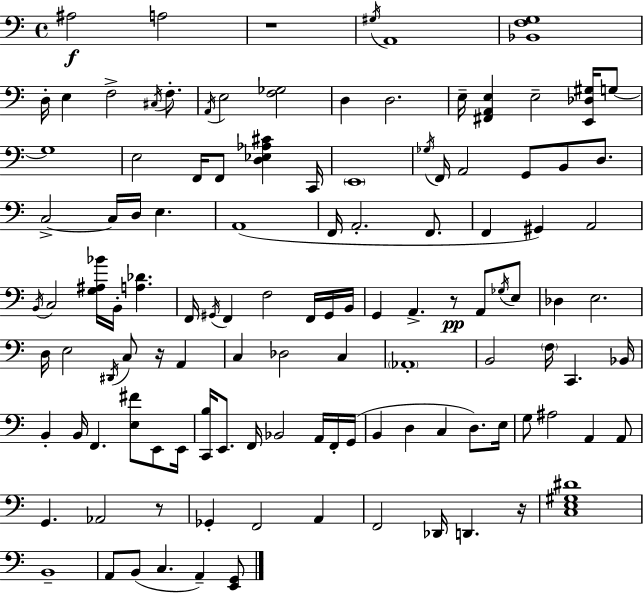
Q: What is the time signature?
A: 4/4